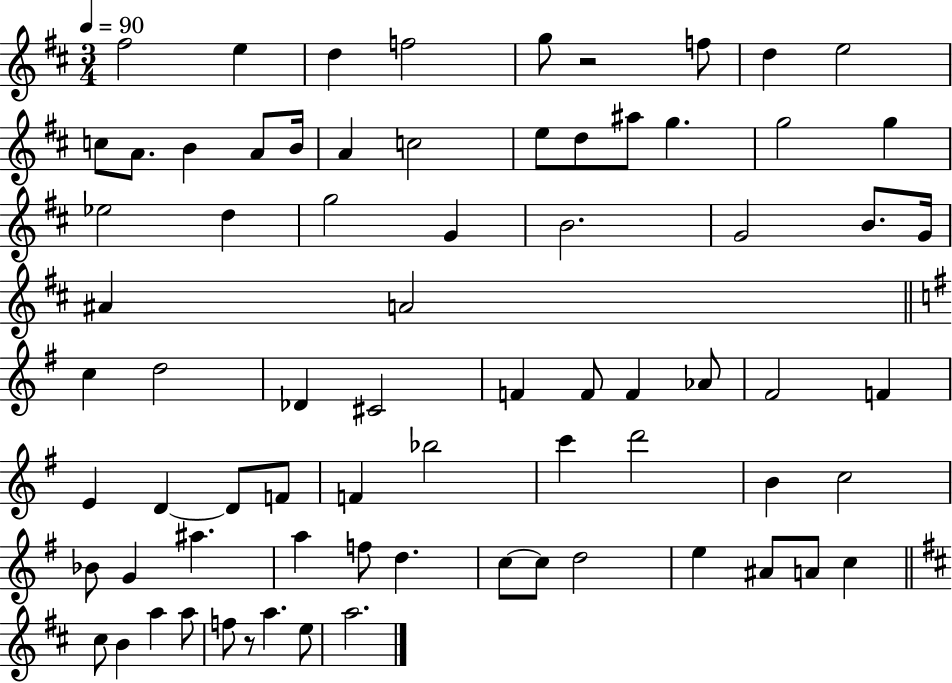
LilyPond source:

{
  \clef treble
  \numericTimeSignature
  \time 3/4
  \key d \major
  \tempo 4 = 90
  fis''2 e''4 | d''4 f''2 | g''8 r2 f''8 | d''4 e''2 | \break c''8 a'8. b'4 a'8 b'16 | a'4 c''2 | e''8 d''8 ais''8 g''4. | g''2 g''4 | \break ees''2 d''4 | g''2 g'4 | b'2. | g'2 b'8. g'16 | \break ais'4 a'2 | \bar "||" \break \key e \minor c''4 d''2 | des'4 cis'2 | f'4 f'8 f'4 aes'8 | fis'2 f'4 | \break e'4 d'4~ d'8 f'8 | f'4 bes''2 | c'''4 d'''2 | b'4 c''2 | \break bes'8 g'4 ais''4. | a''4 f''8 d''4. | c''8~ c''8 d''2 | e''4 ais'8 a'8 c''4 | \break \bar "||" \break \key d \major cis''8 b'4 a''4 a''8 | f''8 r8 a''4. e''8 | a''2. | \bar "|."
}